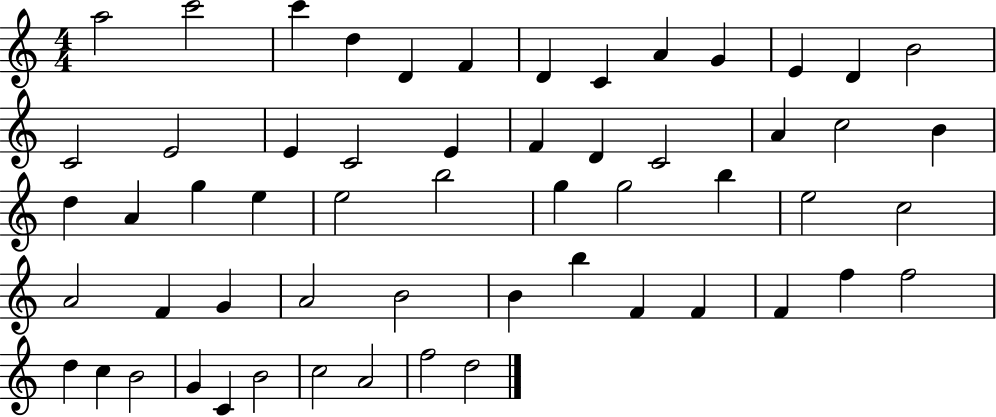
A5/h C6/h C6/q D5/q D4/q F4/q D4/q C4/q A4/q G4/q E4/q D4/q B4/h C4/h E4/h E4/q C4/h E4/q F4/q D4/q C4/h A4/q C5/h B4/q D5/q A4/q G5/q E5/q E5/h B5/h G5/q G5/h B5/q E5/h C5/h A4/h F4/q G4/q A4/h B4/h B4/q B5/q F4/q F4/q F4/q F5/q F5/h D5/q C5/q B4/h G4/q C4/q B4/h C5/h A4/h F5/h D5/h